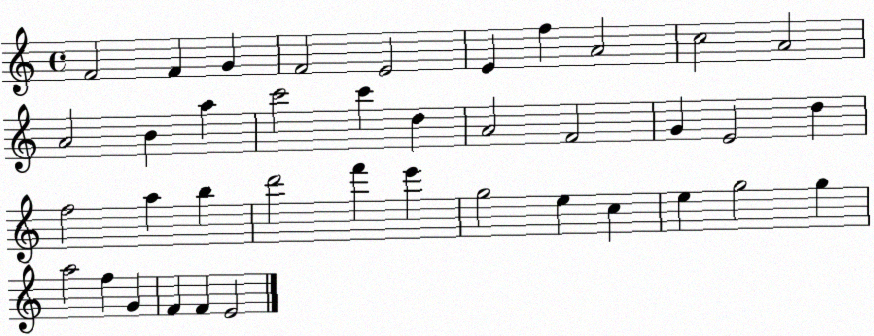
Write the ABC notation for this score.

X:1
T:
M:C
L:1/8
K:C
F4 F2 G2 | F4 E4 | E2 f2 A4 | c4 A4 |
A4 B2 a2 | c'4 c'2 d2 | A4 F4 | G2 E4 d2 |
f4 a2 b2 | d'4 f'2 e'2 | g4 e2 c2 | e2 g4 g2 |
a4 f2 G2 | F2 F2 E4 |]